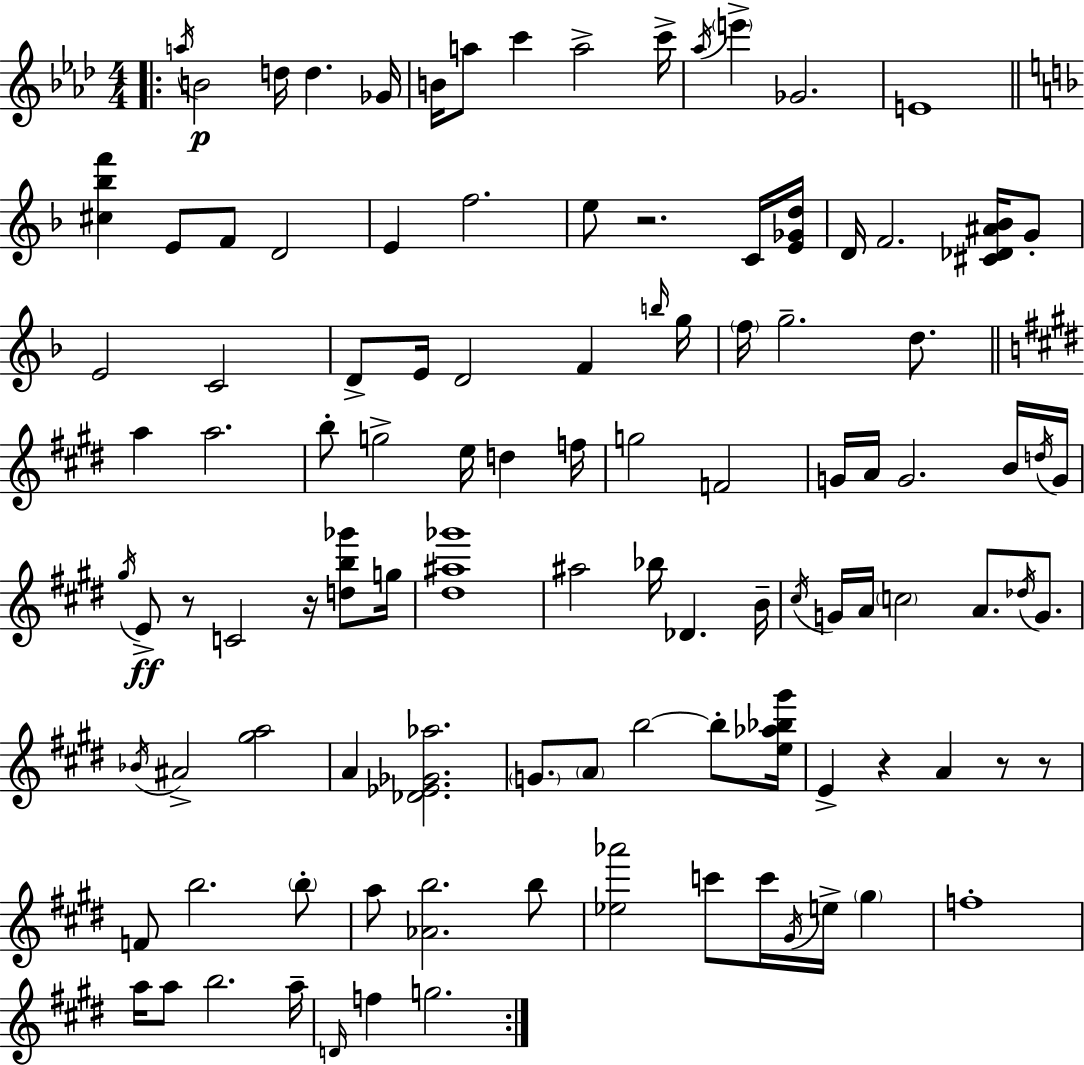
X:1
T:
M:4/4
L:1/8
K:Ab
|: {/=a/2} !p!=B4 =d/2 =d3 _G/2 | =B/2 =a c'2 !accent!=a4 !accent!c'/2 | {/a/2} !accent!=e'2 _G6 | =E8 ||
K:F
[^cbf']2 E F D4 | E2 f6 | e z6 C/2 [E_Gd]/2 | D/2 F6 [^C_D^AB]/2 .G |
E4 C4 | !accent!D E/2 D4 F2 {=b/2} g/2 | f/2 !tenuto!g6 d3/2 ||
K:E
a2 a6 | .b !accent!=g4 e/2 =d2 =f/2 | =g4 =F4 | =G/2 A/2 =G6 B/2 {/=d/2} =G/2 |
{/g/2} !ff!!accent!E z =C4 z/2 [=db_g'] =g/2 | [d^a_g']8 | ^a4 _b/2 _D3 !tenuto!=B/2 | {/c/2} =G/2 A/2 =c4 A3/2 {/_d/2} =G3/2 |
{/_B/2} !accent!^A4 [g=a]4 | A2 [_D_E_G_a]6 | =G3/2 A b4- .b [e_a_b^g']/2 | !accent!E2 z2 A2 z z |
=F b6 .b | a [_Ab]6 b | [_e_a']4 =c' =c'/2 {/G/2} !accent!=e/2 g2 | .=f8 |
a/2 a b6 !tenuto!a/2 | {=D/2} =f2 =g6 :|